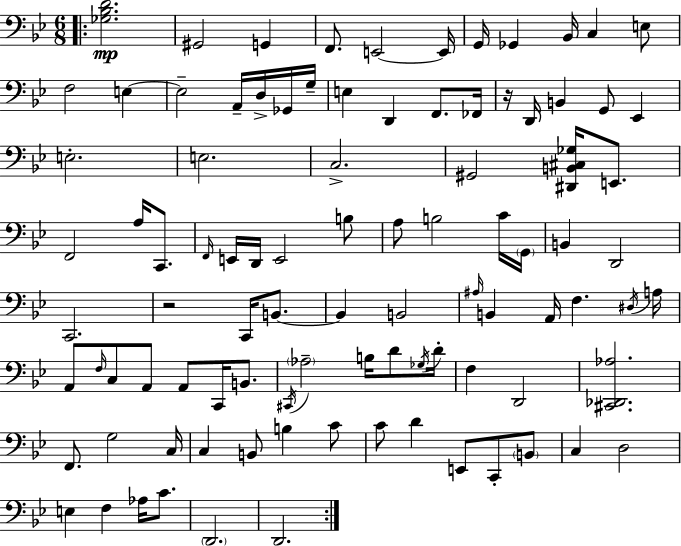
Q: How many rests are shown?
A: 2